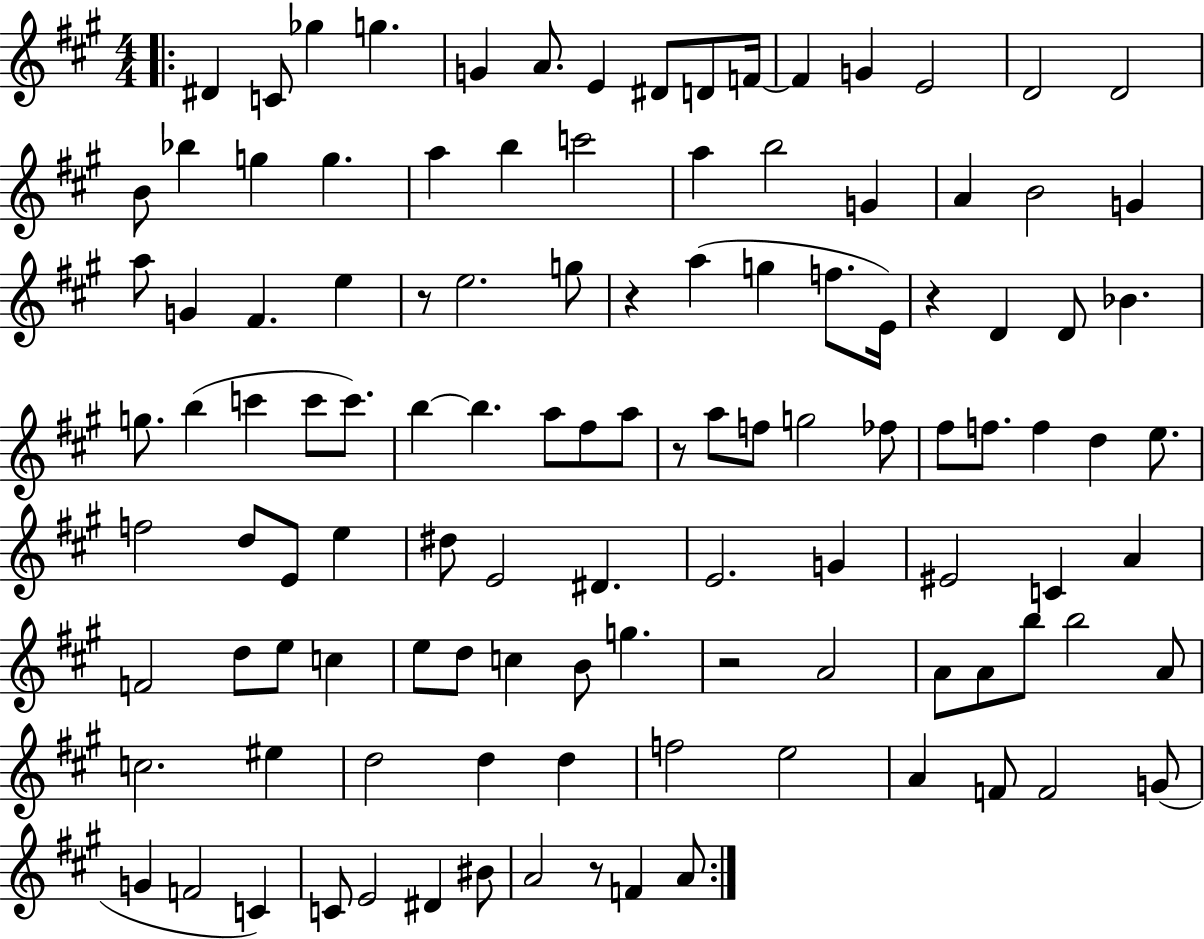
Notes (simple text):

D#4/q C4/e Gb5/q G5/q. G4/q A4/e. E4/q D#4/e D4/e F4/s F4/q G4/q E4/h D4/h D4/h B4/e Bb5/q G5/q G5/q. A5/q B5/q C6/h A5/q B5/h G4/q A4/q B4/h G4/q A5/e G4/q F#4/q. E5/q R/e E5/h. G5/e R/q A5/q G5/q F5/e. E4/s R/q D4/q D4/e Bb4/q. G5/e. B5/q C6/q C6/e C6/e. B5/q B5/q. A5/e F#5/e A5/e R/e A5/e F5/e G5/h Fb5/e F#5/e F5/e. F5/q D5/q E5/e. F5/h D5/e E4/e E5/q D#5/e E4/h D#4/q. E4/h. G4/q E#4/h C4/q A4/q F4/h D5/e E5/e C5/q E5/e D5/e C5/q B4/e G5/q. R/h A4/h A4/e A4/e B5/e B5/h A4/e C5/h. E#5/q D5/h D5/q D5/q F5/h E5/h A4/q F4/e F4/h G4/e G4/q F4/h C4/q C4/e E4/h D#4/q B#4/e A4/h R/e F4/q A4/e